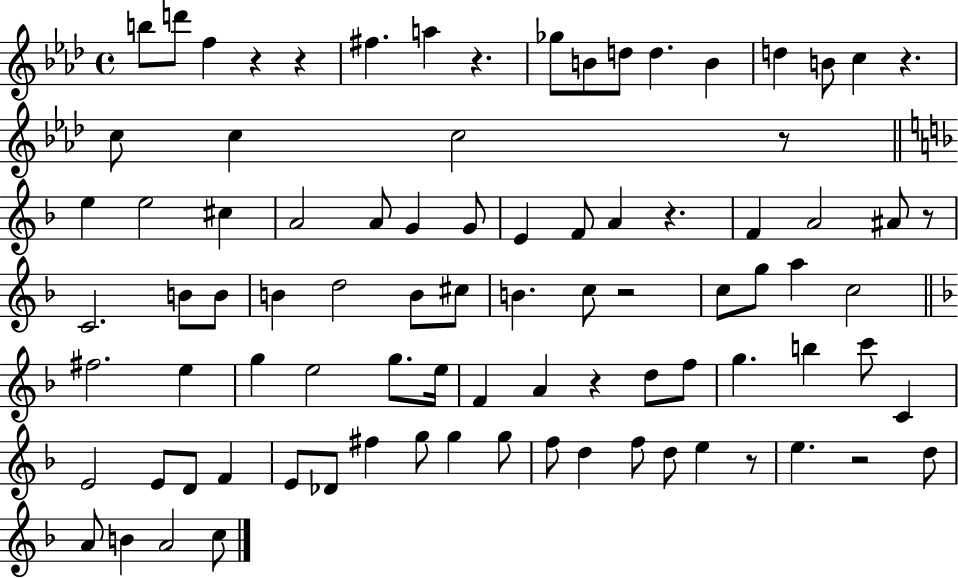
X:1
T:
M:C
L:1/8
K:Ab
=b =d' f2 z2 z2 | ^f3 =a2 z3 | _g =B =d =d3 =B2 | =d2 =B c2 z3 |
c c2 c4 z ||
K:Dm
e2 e4 ^c2 | A4 A G2 G | E2 F A2 z3 | F2 A4 ^A z |
C6 =B =B | =B2 d4 =B ^c | =B3 c z4 | c g a2 c4 ||
K:Dm
^f6 e2 | g2 e4 g3/2 e/2 | F2 A2 z2 d f | g3 =b2 c' C2 |
E4 E D F2 | E _D ^f2 g g2 g | f d2 f d e2 z | e3 z4 d |
A =B2 A4 c |]